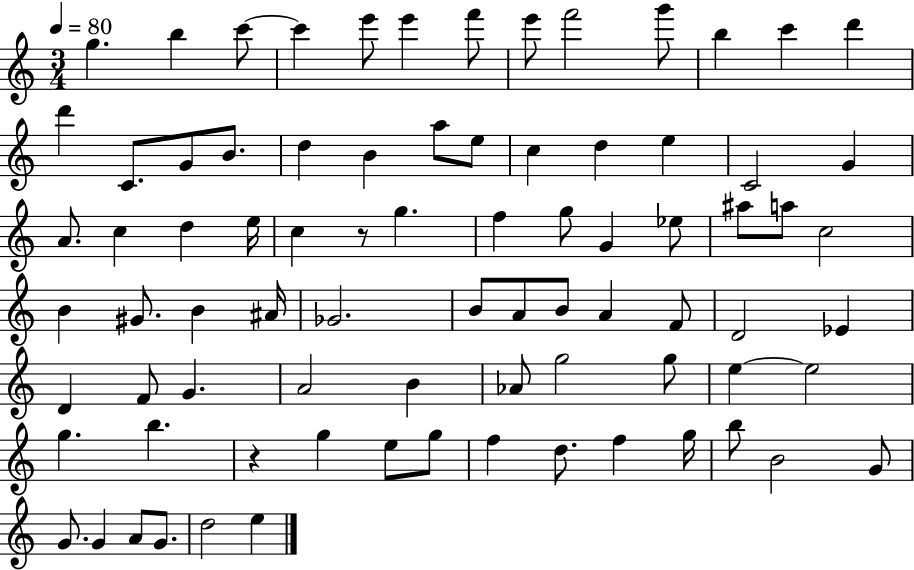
G5/q. B5/q C6/e C6/q E6/e E6/q F6/e E6/e F6/h G6/e B5/q C6/q D6/q D6/q C4/e. G4/e B4/e. D5/q B4/q A5/e E5/e C5/q D5/q E5/q C4/h G4/q A4/e. C5/q D5/q E5/s C5/q R/e G5/q. F5/q G5/e G4/q Eb5/e A#5/e A5/e C5/h B4/q G#4/e. B4/q A#4/s Gb4/h. B4/e A4/e B4/e A4/q F4/e D4/h Eb4/q D4/q F4/e G4/q. A4/h B4/q Ab4/e G5/h G5/e E5/q E5/h G5/q. B5/q. R/q G5/q E5/e G5/e F5/q D5/e. F5/q G5/s B5/e B4/h G4/e G4/e. G4/q A4/e G4/e. D5/h E5/q